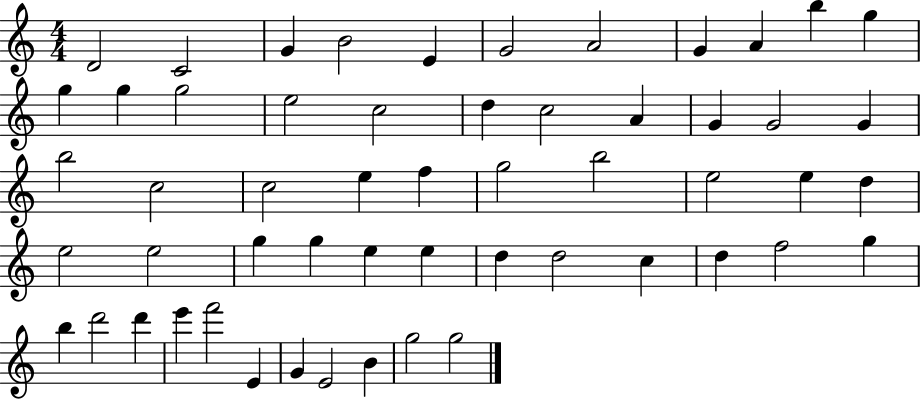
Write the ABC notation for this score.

X:1
T:
M:4/4
L:1/8
K:C
D4 C4 | G2 B4 E2 | G4 A4 | G2 A2 b2 g2 |
g2 g2 g4 | e4 c4 | d2 c4 A2 | G2 G4 G2 |
b4 c4 | c4 e2 f2 | g4 b4 | e4 e2 d2 |
e4 e4 | g2 g2 e2 e2 | d2 d4 c2 | d2 f4 g2 |
b2 d'4 d'2 | e'2 f'4 E2 | G2 E4 B2 | g4 g4 |]